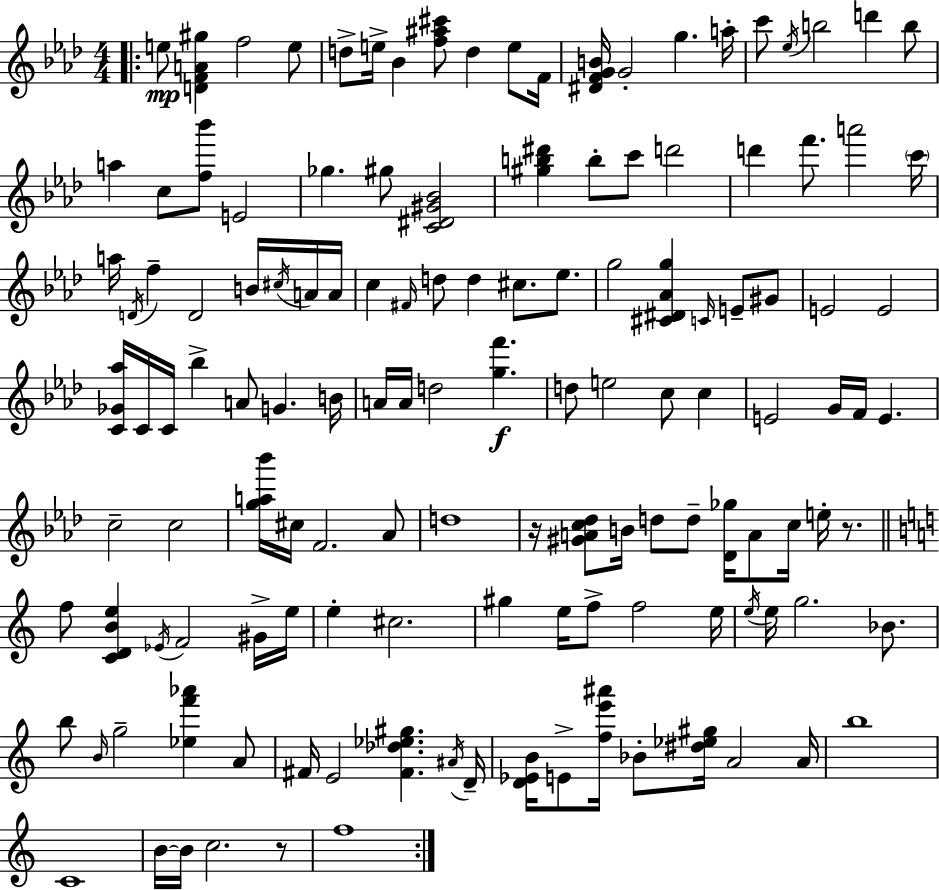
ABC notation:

X:1
T:
M:4/4
L:1/8
K:Ab
|: !mp!=e [=DF=A^g]2 f4 =e | !accent!=d !accent!=e/2 B2 [f^a^c'] =d2 =e F/2 | [^DFG=B]/2 .G4 g3 .=a/2 | c' {/e/2} =b4 =d'2 =b |
=a2 c [fb'] =E4 | _g3 ^g [C^D^GB]4 | [^g=b^d']2 .=b c' =d'4 | =d'2 f'3/2 =a'4 c'/2 |
=a/2 {/=D/2} !tenuto!f2 =D4 =B/2 {/^c/2} =A/2 =A/2 | c2 {^F/2} =d =d2 ^c3/2 e3/2 | g4 [^C^DAg]2 {=C/2} !tenuto!=E ^G | =E4 =E4 |
[C_Ga]/2 C/2 C/2 !accent!b2 =A =G3 =B/2 | =A/2 =A/2 =d4 !f![gf']3 | =d =e4 c c2 | =E4 G/2 F/2 =E3 |
!tenuto!c4 c4 | [g=ab']/2 ^c/2 F6 _A | =d8 | z/2 [^G=Acd] =B/2 =d !tenuto!=d [_D_g]/2 =A c/2 .=e/2 z3/2 ||
K:C
f [CDBe]2 {/_E/2} F4 !accent!^G/2 =e/2 | .e2 ^c6 | ^g2 e/2 !accent!f f4 e/2 | {/e/2} e/2 g6 _B3/2 |
b {B/2} !tenuto!g4 [_ef'_a']2 =A | ^F/2 E4 [^F_d_e^g]3 {/^A/2} !tenuto!=D/2 | [D_EB]/2 !accent!=E [f=e'^a']/2 ._B [^d_e^g]/2 =A4 =A/2 | b8 |
C8 | B/2- B/2 c6 z | f8 :|